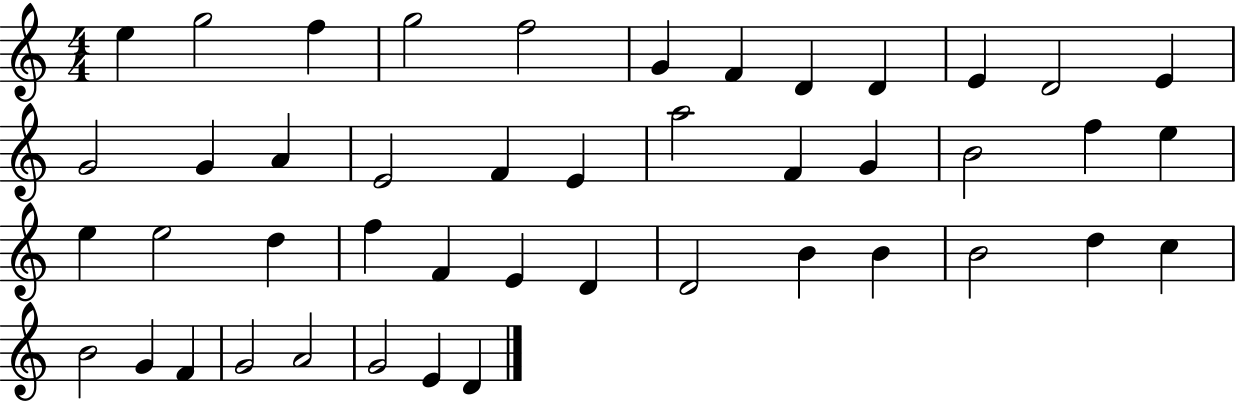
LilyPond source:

{
  \clef treble
  \numericTimeSignature
  \time 4/4
  \key c \major
  e''4 g''2 f''4 | g''2 f''2 | g'4 f'4 d'4 d'4 | e'4 d'2 e'4 | \break g'2 g'4 a'4 | e'2 f'4 e'4 | a''2 f'4 g'4 | b'2 f''4 e''4 | \break e''4 e''2 d''4 | f''4 f'4 e'4 d'4 | d'2 b'4 b'4 | b'2 d''4 c''4 | \break b'2 g'4 f'4 | g'2 a'2 | g'2 e'4 d'4 | \bar "|."
}